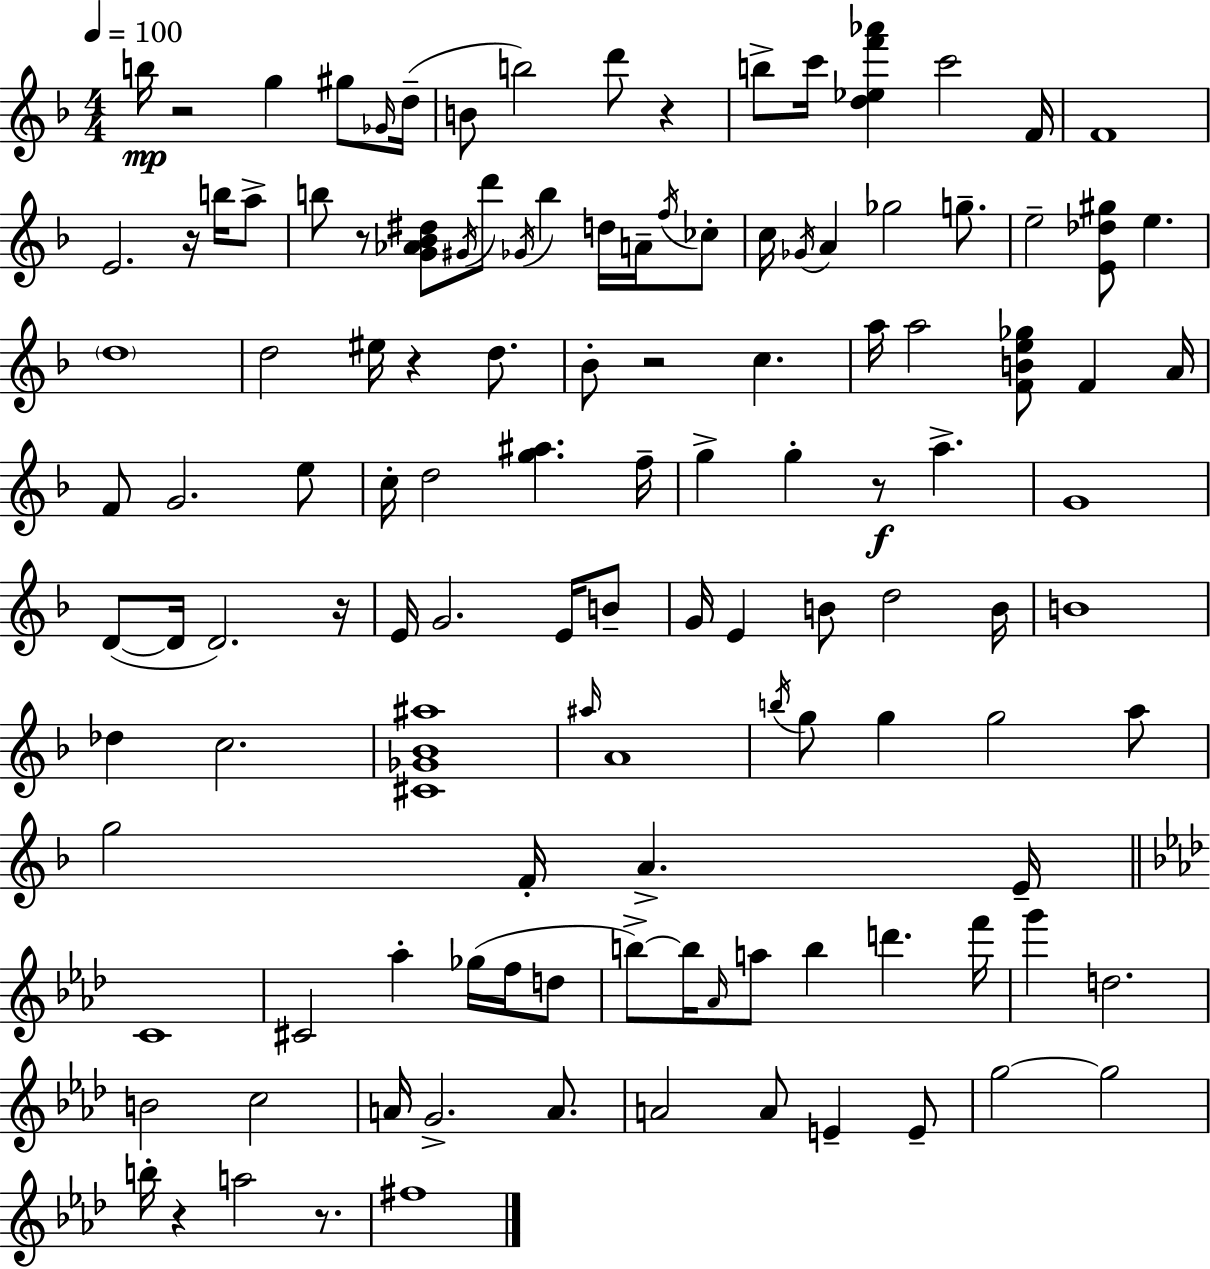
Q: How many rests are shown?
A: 10